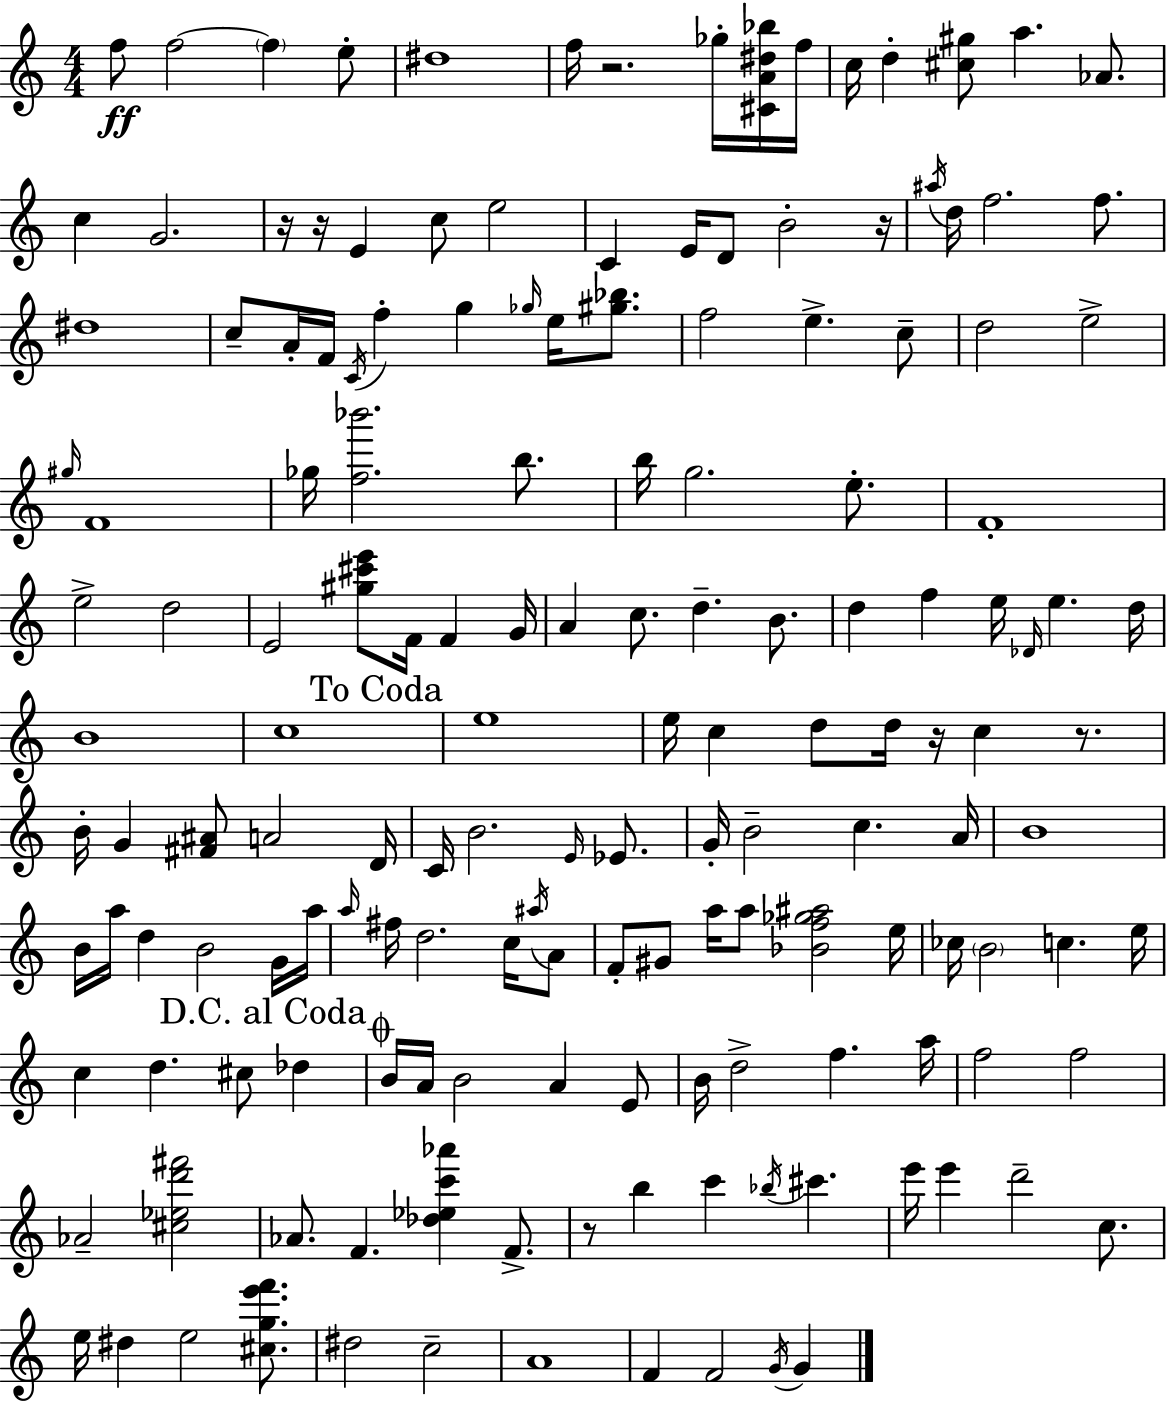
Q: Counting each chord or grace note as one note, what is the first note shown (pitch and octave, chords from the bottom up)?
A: F5